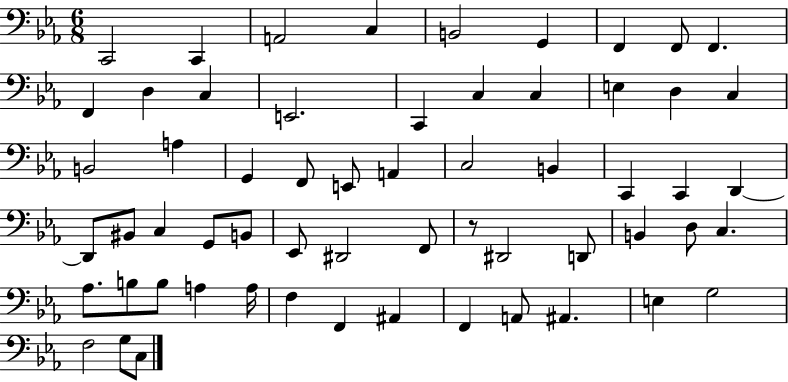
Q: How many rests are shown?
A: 1